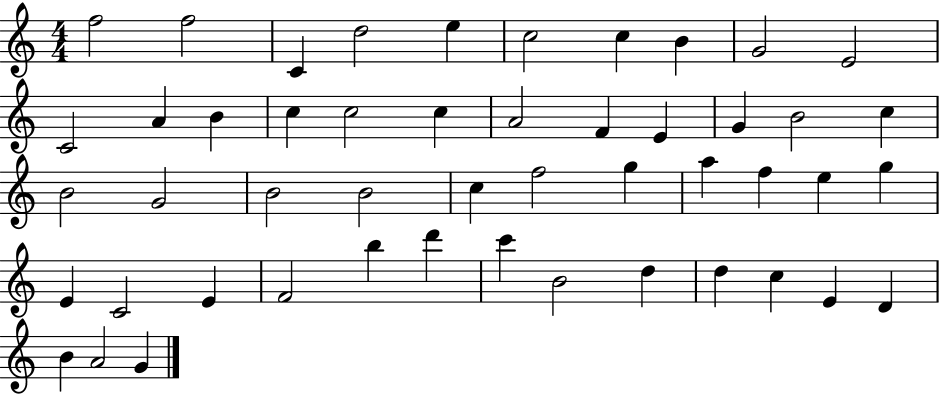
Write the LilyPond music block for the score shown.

{
  \clef treble
  \numericTimeSignature
  \time 4/4
  \key c \major
  f''2 f''2 | c'4 d''2 e''4 | c''2 c''4 b'4 | g'2 e'2 | \break c'2 a'4 b'4 | c''4 c''2 c''4 | a'2 f'4 e'4 | g'4 b'2 c''4 | \break b'2 g'2 | b'2 b'2 | c''4 f''2 g''4 | a''4 f''4 e''4 g''4 | \break e'4 c'2 e'4 | f'2 b''4 d'''4 | c'''4 b'2 d''4 | d''4 c''4 e'4 d'4 | \break b'4 a'2 g'4 | \bar "|."
}